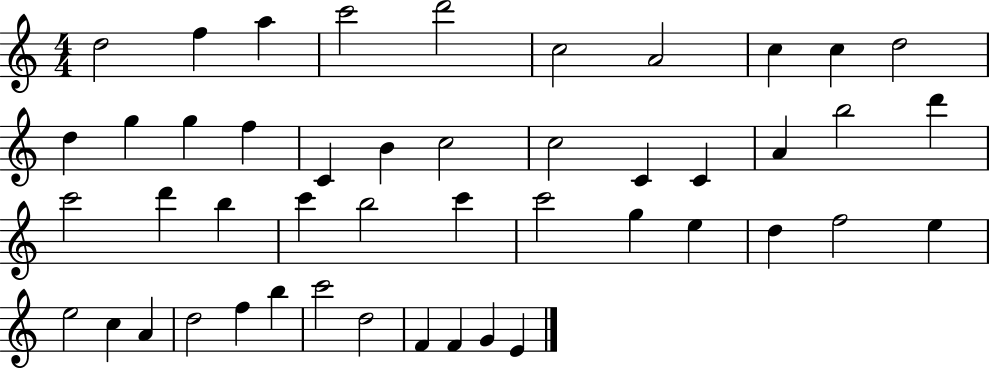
D5/h F5/q A5/q C6/h D6/h C5/h A4/h C5/q C5/q D5/h D5/q G5/q G5/q F5/q C4/q B4/q C5/h C5/h C4/q C4/q A4/q B5/h D6/q C6/h D6/q B5/q C6/q B5/h C6/q C6/h G5/q E5/q D5/q F5/h E5/q E5/h C5/q A4/q D5/h F5/q B5/q C6/h D5/h F4/q F4/q G4/q E4/q